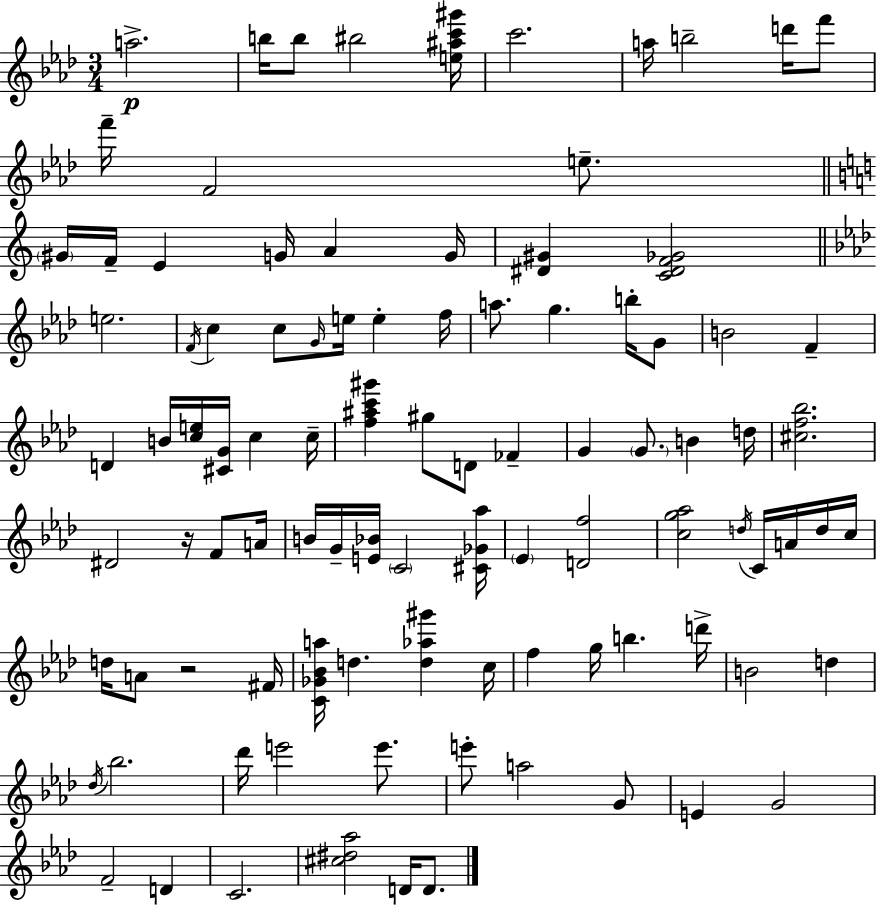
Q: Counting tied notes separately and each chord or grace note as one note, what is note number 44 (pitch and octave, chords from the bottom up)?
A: D4